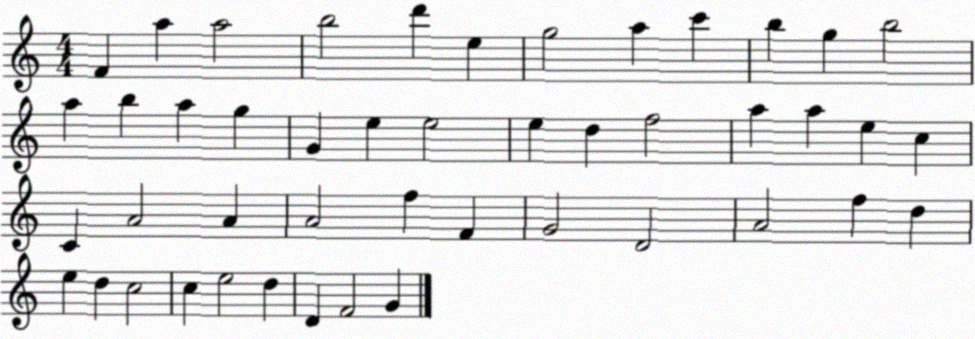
X:1
T:
M:4/4
L:1/8
K:C
F2 a2 a4 | b4 d'2 e2 | g4 a2 c'2 | b2 g2 b4 |
a2 b2 a2 g2 | G2 e2 e4 | e2 d2 f4 | a2 a2 e2 c2 |
C2 A4 A2 | A4 f2 F2 | G4 D4 | A4 f2 d2 |
e2 d2 c4 | c2 e4 d2 | D2 F4 G2 |]